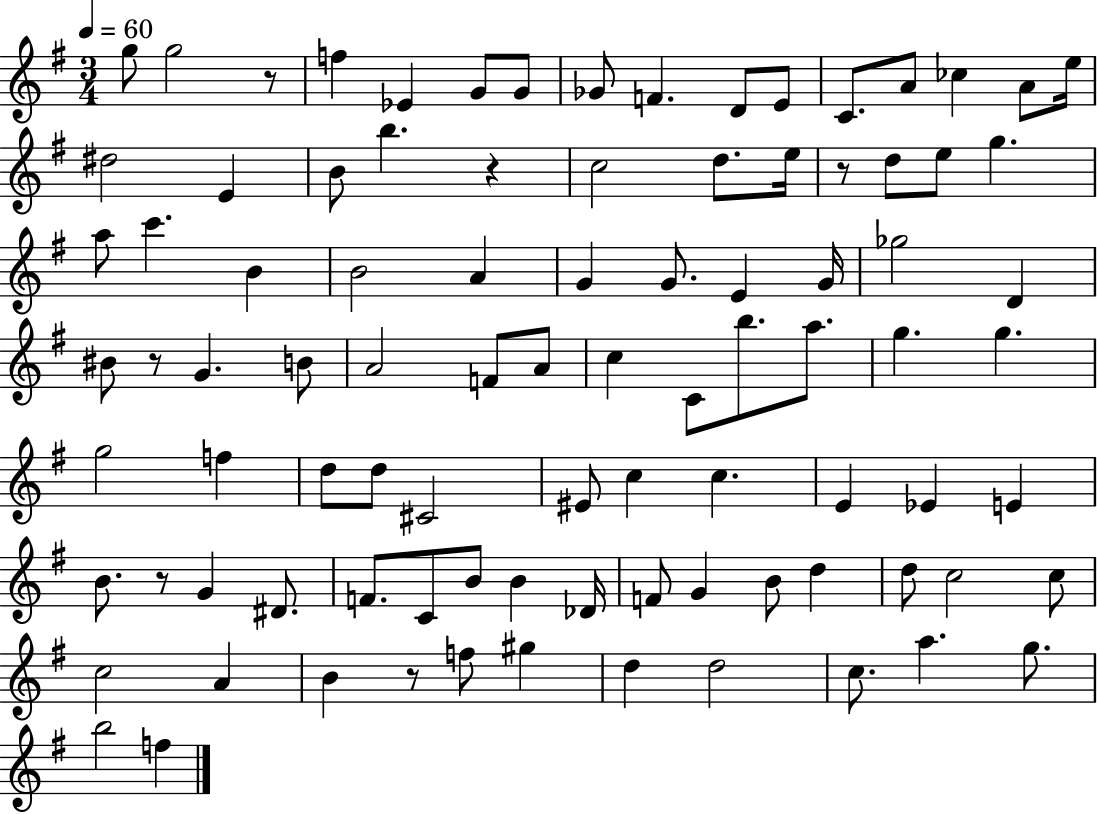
G5/e G5/h R/e F5/q Eb4/q G4/e G4/e Gb4/e F4/q. D4/e E4/e C4/e. A4/e Cb5/q A4/e E5/s D#5/h E4/q B4/e B5/q. R/q C5/h D5/e. E5/s R/e D5/e E5/e G5/q. A5/e C6/q. B4/q B4/h A4/q G4/q G4/e. E4/q G4/s Gb5/h D4/q B#4/e R/e G4/q. B4/e A4/h F4/e A4/e C5/q C4/e B5/e. A5/e. G5/q. G5/q. G5/h F5/q D5/e D5/e C#4/h E#4/e C5/q C5/q. E4/q Eb4/q E4/q B4/e. R/e G4/q D#4/e. F4/e. C4/e B4/e B4/q Db4/s F4/e G4/q B4/e D5/q D5/e C5/h C5/e C5/h A4/q B4/q R/e F5/e G#5/q D5/q D5/h C5/e. A5/q. G5/e. B5/h F5/q